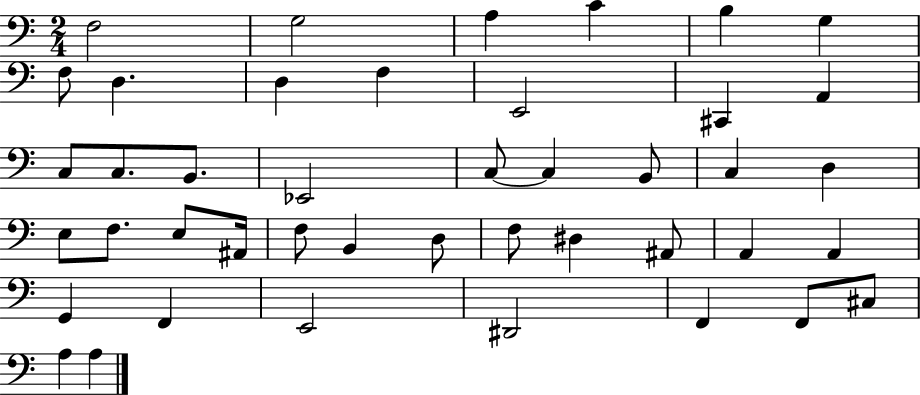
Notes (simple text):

F3/h G3/h A3/q C4/q B3/q G3/q F3/e D3/q. D3/q F3/q E2/h C#2/q A2/q C3/e C3/e. B2/e. Eb2/h C3/e C3/q B2/e C3/q D3/q E3/e F3/e. E3/e A#2/s F3/e B2/q D3/e F3/e D#3/q A#2/e A2/q A2/q G2/q F2/q E2/h D#2/h F2/q F2/e C#3/e A3/q A3/q